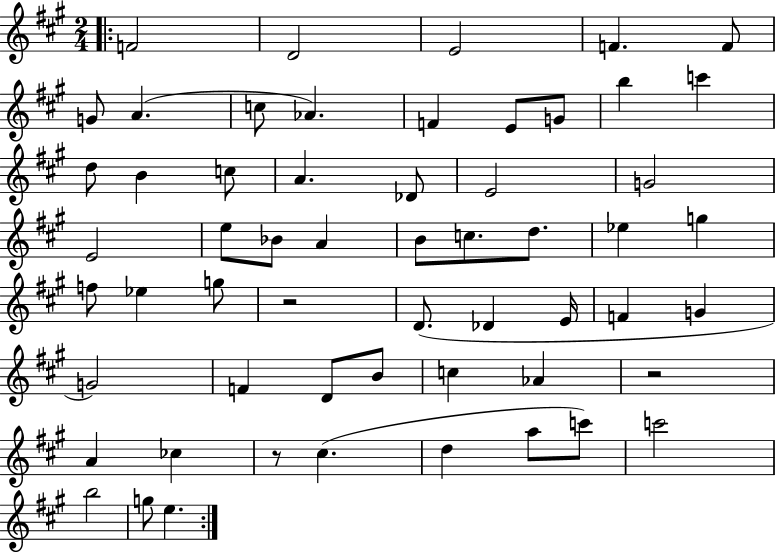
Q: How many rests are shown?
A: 3